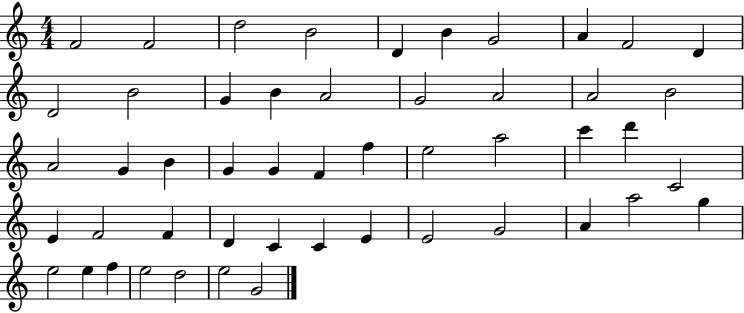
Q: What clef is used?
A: treble